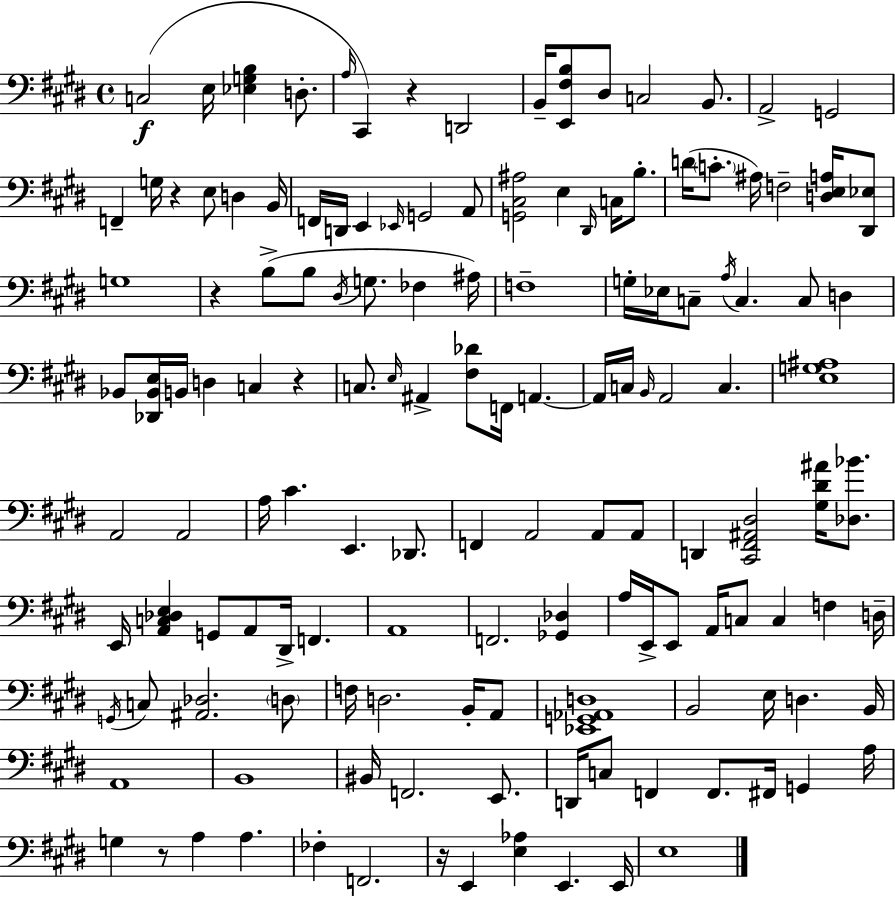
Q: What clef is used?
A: bass